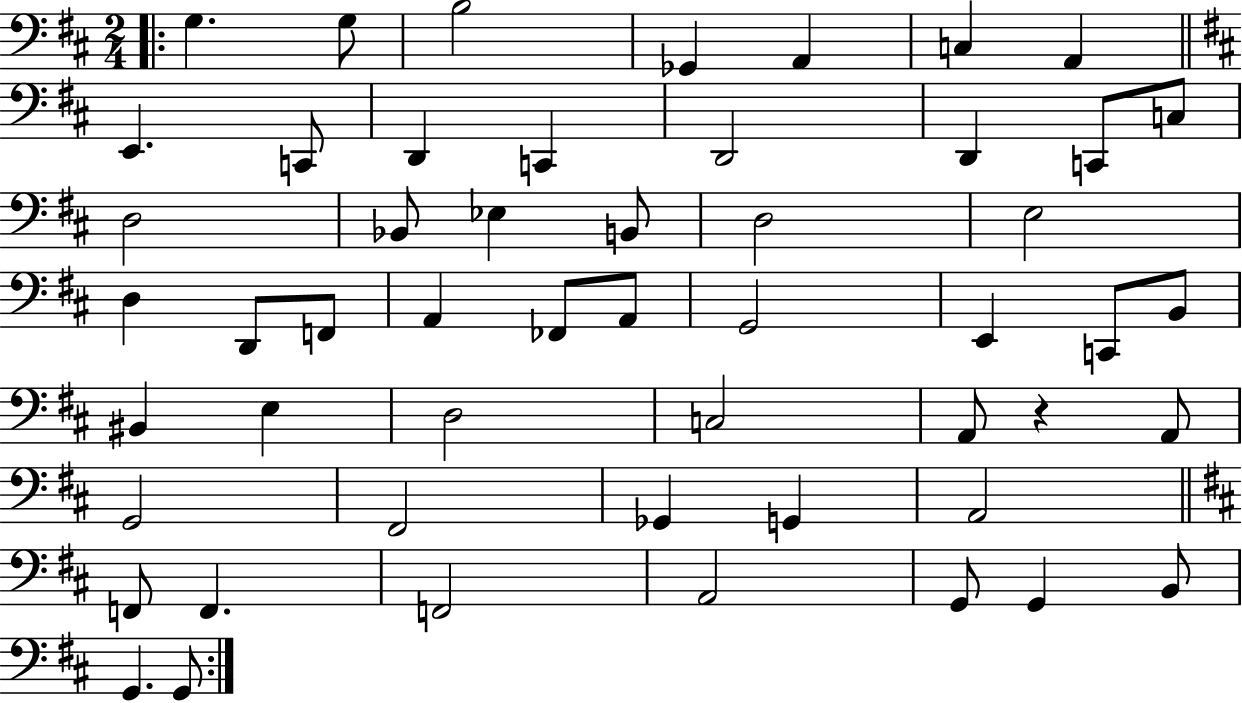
G3/q. G3/e B3/h Gb2/q A2/q C3/q A2/q E2/q. C2/e D2/q C2/q D2/h D2/q C2/e C3/e D3/h Bb2/e Eb3/q B2/e D3/h E3/h D3/q D2/e F2/e A2/q Fb2/e A2/e G2/h E2/q C2/e B2/e B#2/q E3/q D3/h C3/h A2/e R/q A2/e G2/h F#2/h Gb2/q G2/q A2/h F2/e F2/q. F2/h A2/h G2/e G2/q B2/e G2/q. G2/e